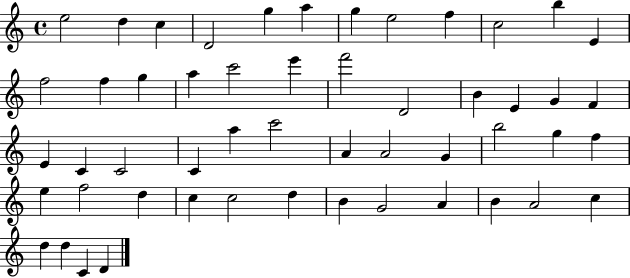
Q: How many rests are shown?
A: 0